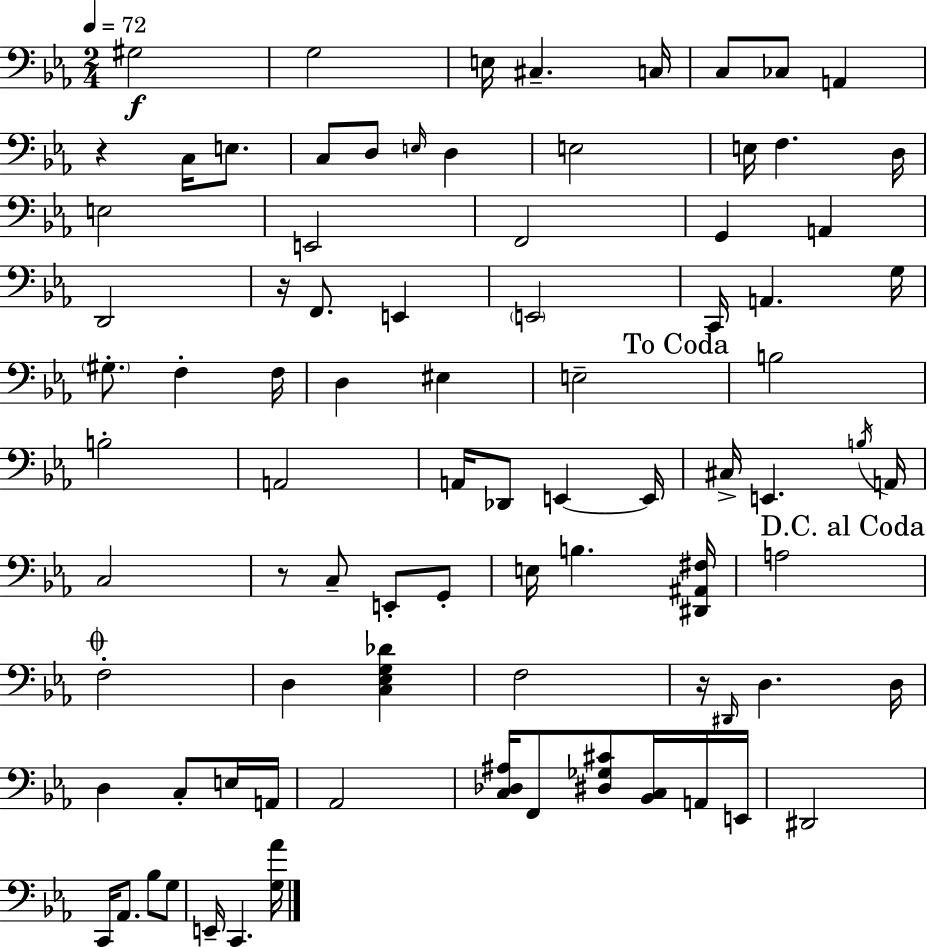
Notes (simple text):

G#3/h G3/h E3/s C#3/q. C3/s C3/e Cb3/e A2/q R/q C3/s E3/e. C3/e D3/e {E3/s} D3/q E3/h E3/s F3/q. D3/s E3/h E2/h F2/h G2/q A2/q D2/h R/s F2/e. E2/q E2/h C2/s A2/q. G3/s G#3/e. F3/q F3/s D3/q E#3/q E3/h B3/h B3/h A2/h A2/s Db2/e E2/q E2/s C#3/s E2/q. {B3/s} A2/s C3/h R/e C3/e E2/e G2/e E3/s B3/q. [D#2,A#2,F#3]/s A3/h F3/h D3/q [C3,Eb3,G3,Db4]/q F3/h R/s {D#2/s} D3/q. D3/s D3/q C3/e E3/s A2/s Ab2/h [C3,Db3,A#3]/s F2/e [D#3,Gb3,C#4]/e [Bb2,C3]/s A2/s E2/s D#2/h C2/s Ab2/e. Bb3/e G3/e E2/s C2/q. [G3,Ab4]/s